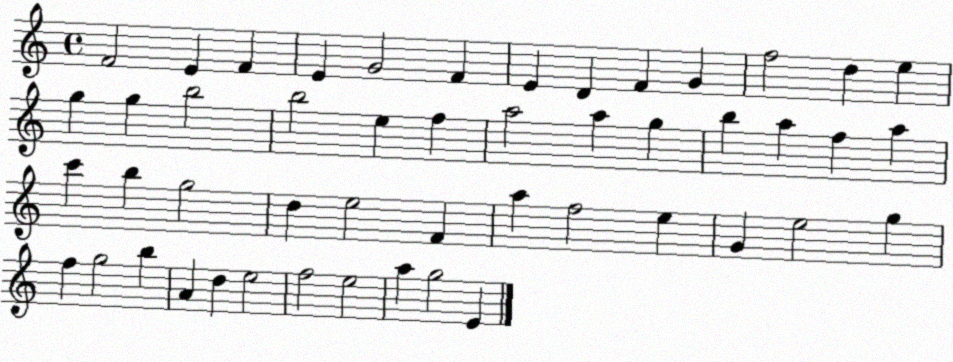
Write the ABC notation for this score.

X:1
T:
M:C
L:1/8
K:C
F4 E2 F2 | E2 G4 F2 | E2 D2 F2 G2 | f4 d2 e2 |
g2 g2 b4 | b4 e2 f2 | a4 a2 g2 | b2 a2 f2 a2 |
c'2 b2 g4 | d2 e4 F2 | a2 f4 e2 | G2 e4 g2 |
f2 g4 b2 | A2 d2 e4 | f4 e4 | a2 g4 E2 |]